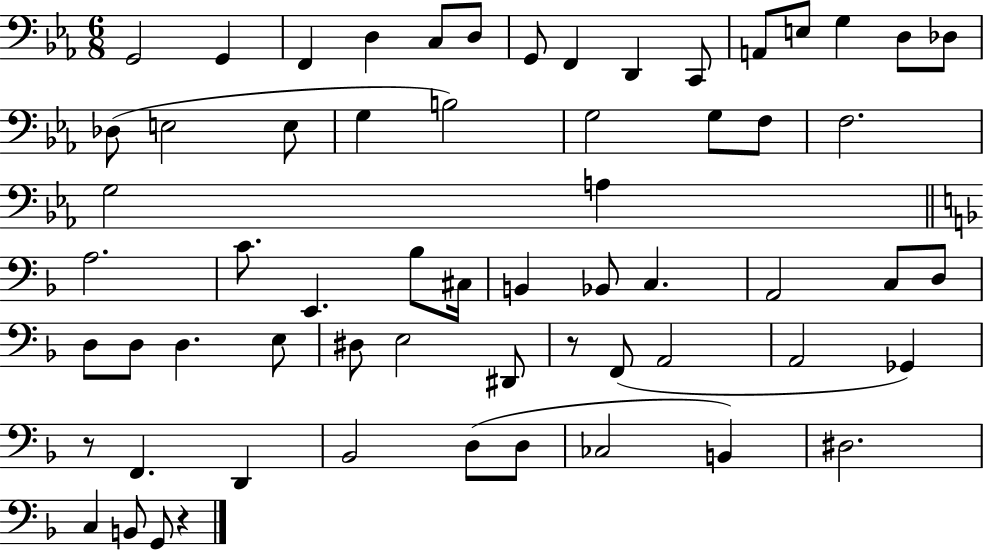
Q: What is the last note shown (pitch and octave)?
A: G2